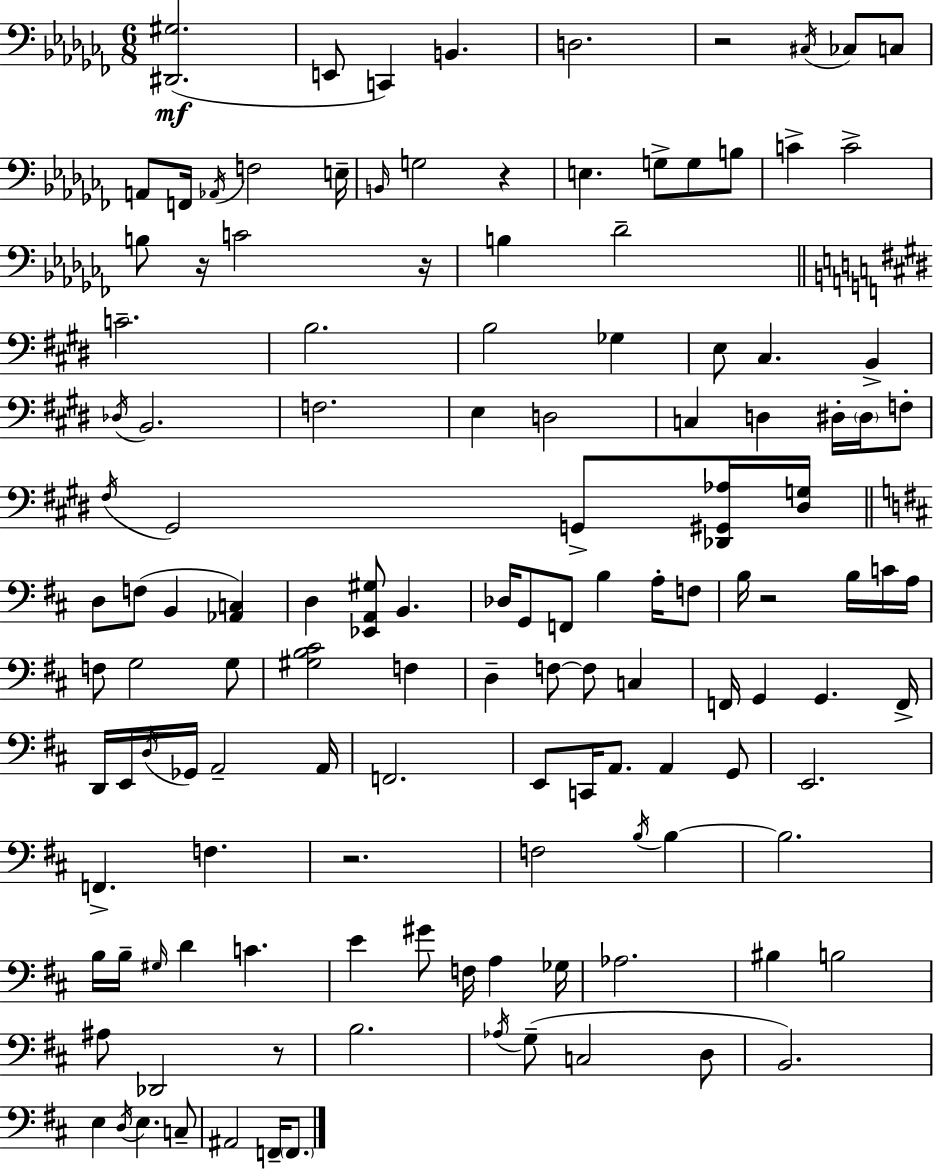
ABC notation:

X:1
T:
M:6/8
L:1/8
K:Abm clef=bass
(!mf![^D,,^G,]6 | =E,, =C,,2) =B,,3 | =D,6 | z4 {/^C,/2} _C, =C, |
=A,, =F,,/2 {/_A,,/2} =F,4 !tenuto!=E,/2 | {=B,,/2} =G,4 z2 | =E,3 !accent!=G, =G, =B, | !accent!=C2 !accent!=C4 |
=B, z/2 =C4 z/2 | =B,2 !tenuto!D4 ||
K:E clef=bass
!tenuto!=C6 | B,6 | B,4 _G,2 | E, C,3 !accent!B,,2 |
{/_D,/2} B,,6 | =F,6 | E,2 =D,4 | =C,2 =D,2 .^D,/2 ^D,/2 .=F, |
{/F,/2} G,,4 !accent!=G,, [_D,,^G,,_A,]/2 [^D,=G,]/2 ||
K:D clef=bass
D, (=F, B,,2 [_A,,=C,]2) | D,2 [_E,,A,,^G,] B,,3 | _D,/2 G,, =F,, B,2 .A,/2 =F, | B,/2 z4 B,/2 =C/2 A,/2 |
=F, G,4 G, | [^G,B,C]4 =F,2 | !tenuto!D,2 =F,- =F, =C,2 | =F,,/2 G,,2 G,,3 !accent!=F,,/2 |
D,,/2 E,,/2 {/D,/2} _G,,/2 !tenuto!A,,4 A,,/2 | =F,,6 | E,, =C,,/2 A,,3/2 A,,2 G,, | E,,6 |
!accent!=F,,3 =F,3 | z6 | =F,4 {/B,/2} B,2- | B,6 |
B,/2 !tenuto!B,/2 {^G,/2} D2 =C3 | E2 ^G =F,/2 A,2 _G,/2 | _A,6 | ^B,2 =B,4 |
^A, _D,,4 z | B,6 | {/_A,/2} (!tenuto!G, =C,4 D, | B,,6) |
E,2 {/D,/2} E,3 !tenuto!=C, | ^A,,4 !tenuto!=F,,/2 =F,,3/2 |]